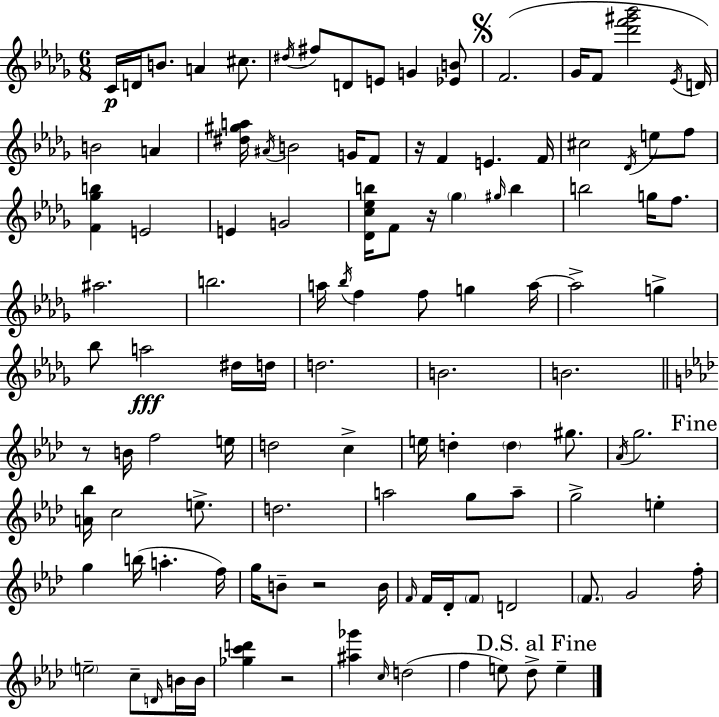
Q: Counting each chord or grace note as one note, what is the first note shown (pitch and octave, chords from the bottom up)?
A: C4